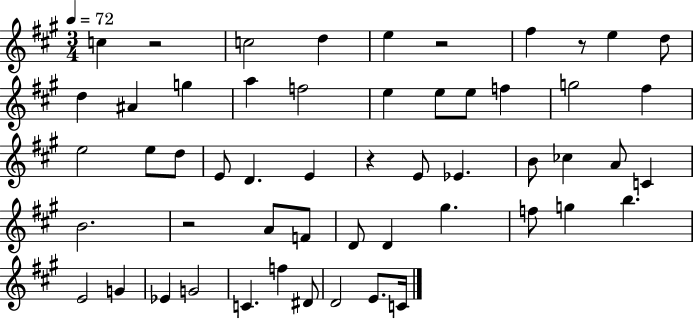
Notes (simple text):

C5/q R/h C5/h D5/q E5/q R/h F#5/q R/e E5/q D5/e D5/q A#4/q G5/q A5/q F5/h E5/q E5/e E5/e F5/q G5/h F#5/q E5/h E5/e D5/e E4/e D4/q. E4/q R/q E4/e Eb4/q. B4/e Cb5/q A4/e C4/q B4/h. R/h A4/e F4/e D4/e D4/q G#5/q. F5/e G5/q B5/q. E4/h G4/q Eb4/q G4/h C4/q. F5/q D#4/e D4/h E4/e. C4/s